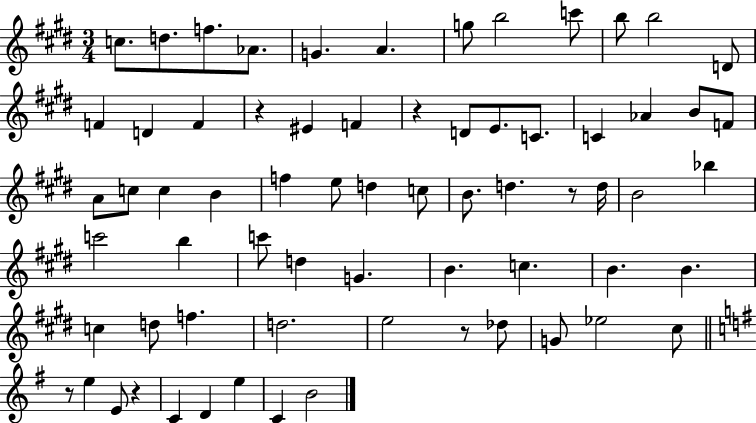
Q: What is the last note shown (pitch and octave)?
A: B4